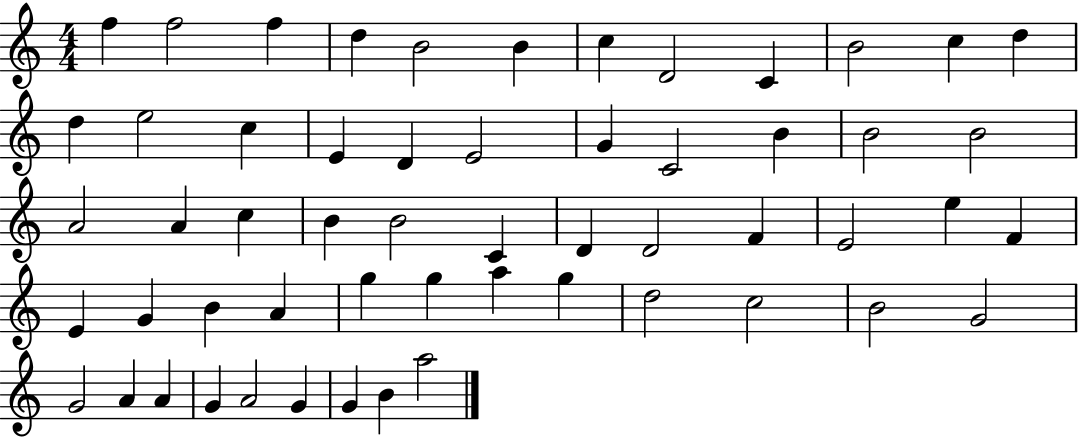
X:1
T:
M:4/4
L:1/8
K:C
f2 f4 f2 | d2 B4 B2 | c2 D4 C2 | B4 c2 d2 |
d2 e4 c2 | E2 D2 E4 | G2 C4 B2 | B4 B4 |
A4 A2 c2 | B2 B4 C2 | D2 D4 F2 | E4 e2 F2 |
E2 G2 B2 A2 | g2 g2 a2 g2 | d4 c4 | B4 G4 |
G4 A2 A2 | G2 A4 G2 | G2 B2 a4 |]